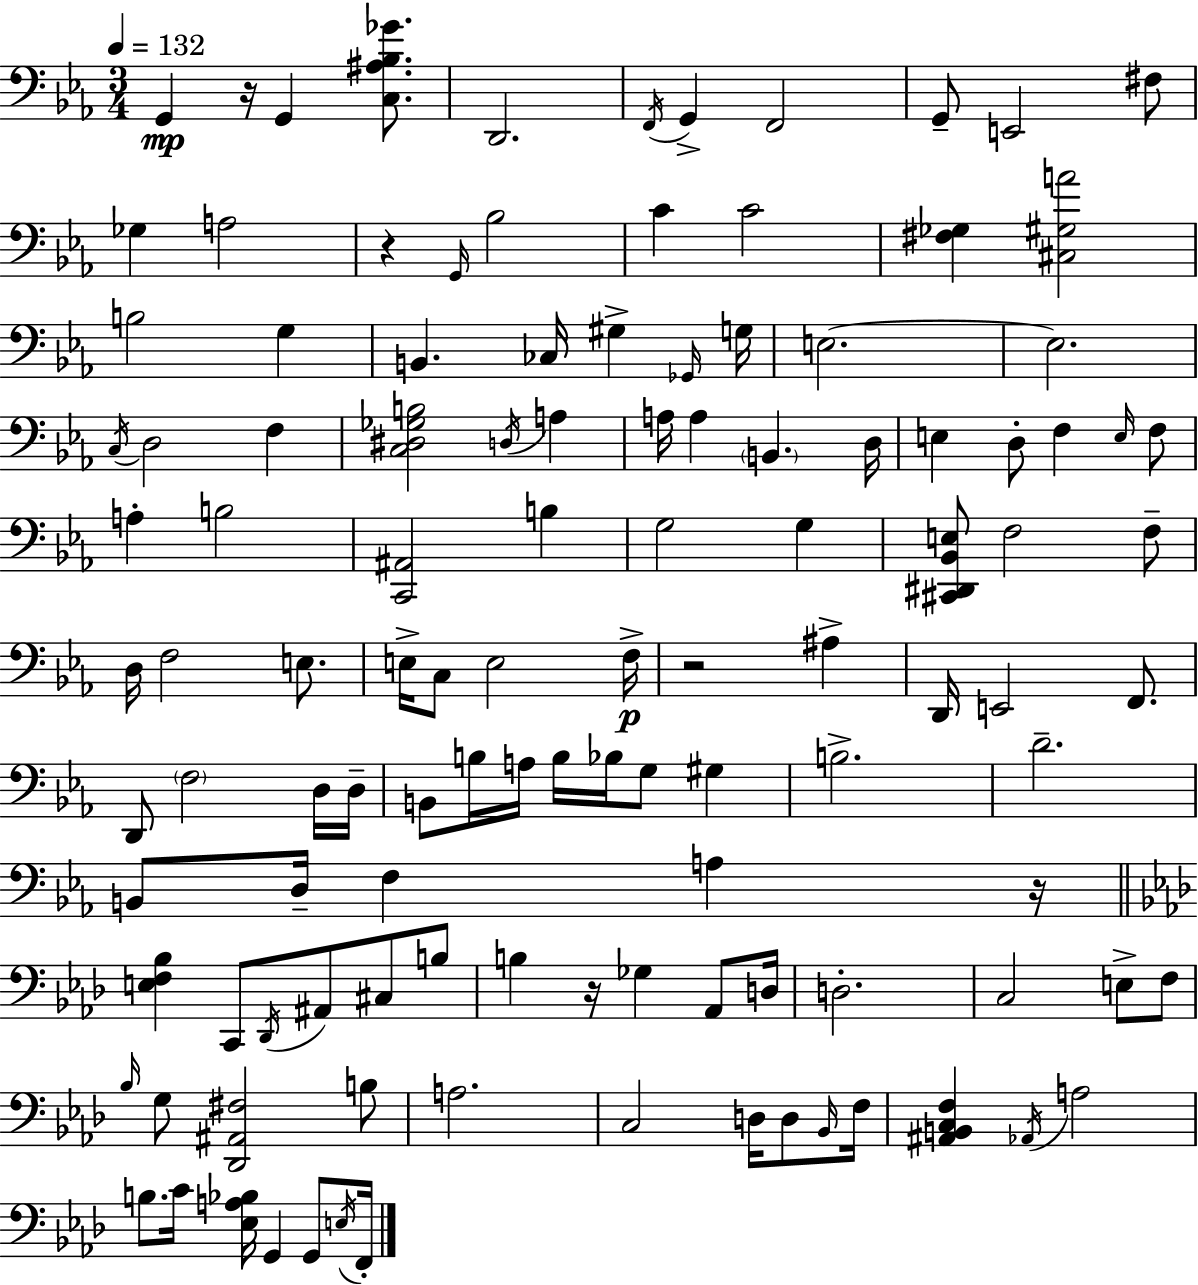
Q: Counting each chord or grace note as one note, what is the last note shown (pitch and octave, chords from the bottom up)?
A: F2